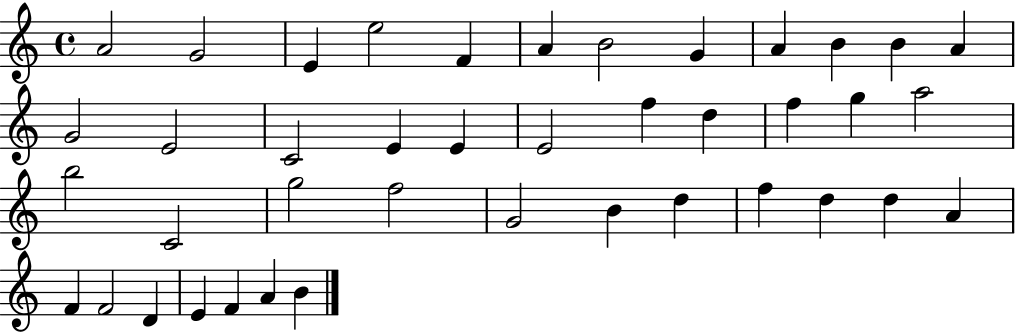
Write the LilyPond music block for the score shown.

{
  \clef treble
  \time 4/4
  \defaultTimeSignature
  \key c \major
  a'2 g'2 | e'4 e''2 f'4 | a'4 b'2 g'4 | a'4 b'4 b'4 a'4 | \break g'2 e'2 | c'2 e'4 e'4 | e'2 f''4 d''4 | f''4 g''4 a''2 | \break b''2 c'2 | g''2 f''2 | g'2 b'4 d''4 | f''4 d''4 d''4 a'4 | \break f'4 f'2 d'4 | e'4 f'4 a'4 b'4 | \bar "|."
}